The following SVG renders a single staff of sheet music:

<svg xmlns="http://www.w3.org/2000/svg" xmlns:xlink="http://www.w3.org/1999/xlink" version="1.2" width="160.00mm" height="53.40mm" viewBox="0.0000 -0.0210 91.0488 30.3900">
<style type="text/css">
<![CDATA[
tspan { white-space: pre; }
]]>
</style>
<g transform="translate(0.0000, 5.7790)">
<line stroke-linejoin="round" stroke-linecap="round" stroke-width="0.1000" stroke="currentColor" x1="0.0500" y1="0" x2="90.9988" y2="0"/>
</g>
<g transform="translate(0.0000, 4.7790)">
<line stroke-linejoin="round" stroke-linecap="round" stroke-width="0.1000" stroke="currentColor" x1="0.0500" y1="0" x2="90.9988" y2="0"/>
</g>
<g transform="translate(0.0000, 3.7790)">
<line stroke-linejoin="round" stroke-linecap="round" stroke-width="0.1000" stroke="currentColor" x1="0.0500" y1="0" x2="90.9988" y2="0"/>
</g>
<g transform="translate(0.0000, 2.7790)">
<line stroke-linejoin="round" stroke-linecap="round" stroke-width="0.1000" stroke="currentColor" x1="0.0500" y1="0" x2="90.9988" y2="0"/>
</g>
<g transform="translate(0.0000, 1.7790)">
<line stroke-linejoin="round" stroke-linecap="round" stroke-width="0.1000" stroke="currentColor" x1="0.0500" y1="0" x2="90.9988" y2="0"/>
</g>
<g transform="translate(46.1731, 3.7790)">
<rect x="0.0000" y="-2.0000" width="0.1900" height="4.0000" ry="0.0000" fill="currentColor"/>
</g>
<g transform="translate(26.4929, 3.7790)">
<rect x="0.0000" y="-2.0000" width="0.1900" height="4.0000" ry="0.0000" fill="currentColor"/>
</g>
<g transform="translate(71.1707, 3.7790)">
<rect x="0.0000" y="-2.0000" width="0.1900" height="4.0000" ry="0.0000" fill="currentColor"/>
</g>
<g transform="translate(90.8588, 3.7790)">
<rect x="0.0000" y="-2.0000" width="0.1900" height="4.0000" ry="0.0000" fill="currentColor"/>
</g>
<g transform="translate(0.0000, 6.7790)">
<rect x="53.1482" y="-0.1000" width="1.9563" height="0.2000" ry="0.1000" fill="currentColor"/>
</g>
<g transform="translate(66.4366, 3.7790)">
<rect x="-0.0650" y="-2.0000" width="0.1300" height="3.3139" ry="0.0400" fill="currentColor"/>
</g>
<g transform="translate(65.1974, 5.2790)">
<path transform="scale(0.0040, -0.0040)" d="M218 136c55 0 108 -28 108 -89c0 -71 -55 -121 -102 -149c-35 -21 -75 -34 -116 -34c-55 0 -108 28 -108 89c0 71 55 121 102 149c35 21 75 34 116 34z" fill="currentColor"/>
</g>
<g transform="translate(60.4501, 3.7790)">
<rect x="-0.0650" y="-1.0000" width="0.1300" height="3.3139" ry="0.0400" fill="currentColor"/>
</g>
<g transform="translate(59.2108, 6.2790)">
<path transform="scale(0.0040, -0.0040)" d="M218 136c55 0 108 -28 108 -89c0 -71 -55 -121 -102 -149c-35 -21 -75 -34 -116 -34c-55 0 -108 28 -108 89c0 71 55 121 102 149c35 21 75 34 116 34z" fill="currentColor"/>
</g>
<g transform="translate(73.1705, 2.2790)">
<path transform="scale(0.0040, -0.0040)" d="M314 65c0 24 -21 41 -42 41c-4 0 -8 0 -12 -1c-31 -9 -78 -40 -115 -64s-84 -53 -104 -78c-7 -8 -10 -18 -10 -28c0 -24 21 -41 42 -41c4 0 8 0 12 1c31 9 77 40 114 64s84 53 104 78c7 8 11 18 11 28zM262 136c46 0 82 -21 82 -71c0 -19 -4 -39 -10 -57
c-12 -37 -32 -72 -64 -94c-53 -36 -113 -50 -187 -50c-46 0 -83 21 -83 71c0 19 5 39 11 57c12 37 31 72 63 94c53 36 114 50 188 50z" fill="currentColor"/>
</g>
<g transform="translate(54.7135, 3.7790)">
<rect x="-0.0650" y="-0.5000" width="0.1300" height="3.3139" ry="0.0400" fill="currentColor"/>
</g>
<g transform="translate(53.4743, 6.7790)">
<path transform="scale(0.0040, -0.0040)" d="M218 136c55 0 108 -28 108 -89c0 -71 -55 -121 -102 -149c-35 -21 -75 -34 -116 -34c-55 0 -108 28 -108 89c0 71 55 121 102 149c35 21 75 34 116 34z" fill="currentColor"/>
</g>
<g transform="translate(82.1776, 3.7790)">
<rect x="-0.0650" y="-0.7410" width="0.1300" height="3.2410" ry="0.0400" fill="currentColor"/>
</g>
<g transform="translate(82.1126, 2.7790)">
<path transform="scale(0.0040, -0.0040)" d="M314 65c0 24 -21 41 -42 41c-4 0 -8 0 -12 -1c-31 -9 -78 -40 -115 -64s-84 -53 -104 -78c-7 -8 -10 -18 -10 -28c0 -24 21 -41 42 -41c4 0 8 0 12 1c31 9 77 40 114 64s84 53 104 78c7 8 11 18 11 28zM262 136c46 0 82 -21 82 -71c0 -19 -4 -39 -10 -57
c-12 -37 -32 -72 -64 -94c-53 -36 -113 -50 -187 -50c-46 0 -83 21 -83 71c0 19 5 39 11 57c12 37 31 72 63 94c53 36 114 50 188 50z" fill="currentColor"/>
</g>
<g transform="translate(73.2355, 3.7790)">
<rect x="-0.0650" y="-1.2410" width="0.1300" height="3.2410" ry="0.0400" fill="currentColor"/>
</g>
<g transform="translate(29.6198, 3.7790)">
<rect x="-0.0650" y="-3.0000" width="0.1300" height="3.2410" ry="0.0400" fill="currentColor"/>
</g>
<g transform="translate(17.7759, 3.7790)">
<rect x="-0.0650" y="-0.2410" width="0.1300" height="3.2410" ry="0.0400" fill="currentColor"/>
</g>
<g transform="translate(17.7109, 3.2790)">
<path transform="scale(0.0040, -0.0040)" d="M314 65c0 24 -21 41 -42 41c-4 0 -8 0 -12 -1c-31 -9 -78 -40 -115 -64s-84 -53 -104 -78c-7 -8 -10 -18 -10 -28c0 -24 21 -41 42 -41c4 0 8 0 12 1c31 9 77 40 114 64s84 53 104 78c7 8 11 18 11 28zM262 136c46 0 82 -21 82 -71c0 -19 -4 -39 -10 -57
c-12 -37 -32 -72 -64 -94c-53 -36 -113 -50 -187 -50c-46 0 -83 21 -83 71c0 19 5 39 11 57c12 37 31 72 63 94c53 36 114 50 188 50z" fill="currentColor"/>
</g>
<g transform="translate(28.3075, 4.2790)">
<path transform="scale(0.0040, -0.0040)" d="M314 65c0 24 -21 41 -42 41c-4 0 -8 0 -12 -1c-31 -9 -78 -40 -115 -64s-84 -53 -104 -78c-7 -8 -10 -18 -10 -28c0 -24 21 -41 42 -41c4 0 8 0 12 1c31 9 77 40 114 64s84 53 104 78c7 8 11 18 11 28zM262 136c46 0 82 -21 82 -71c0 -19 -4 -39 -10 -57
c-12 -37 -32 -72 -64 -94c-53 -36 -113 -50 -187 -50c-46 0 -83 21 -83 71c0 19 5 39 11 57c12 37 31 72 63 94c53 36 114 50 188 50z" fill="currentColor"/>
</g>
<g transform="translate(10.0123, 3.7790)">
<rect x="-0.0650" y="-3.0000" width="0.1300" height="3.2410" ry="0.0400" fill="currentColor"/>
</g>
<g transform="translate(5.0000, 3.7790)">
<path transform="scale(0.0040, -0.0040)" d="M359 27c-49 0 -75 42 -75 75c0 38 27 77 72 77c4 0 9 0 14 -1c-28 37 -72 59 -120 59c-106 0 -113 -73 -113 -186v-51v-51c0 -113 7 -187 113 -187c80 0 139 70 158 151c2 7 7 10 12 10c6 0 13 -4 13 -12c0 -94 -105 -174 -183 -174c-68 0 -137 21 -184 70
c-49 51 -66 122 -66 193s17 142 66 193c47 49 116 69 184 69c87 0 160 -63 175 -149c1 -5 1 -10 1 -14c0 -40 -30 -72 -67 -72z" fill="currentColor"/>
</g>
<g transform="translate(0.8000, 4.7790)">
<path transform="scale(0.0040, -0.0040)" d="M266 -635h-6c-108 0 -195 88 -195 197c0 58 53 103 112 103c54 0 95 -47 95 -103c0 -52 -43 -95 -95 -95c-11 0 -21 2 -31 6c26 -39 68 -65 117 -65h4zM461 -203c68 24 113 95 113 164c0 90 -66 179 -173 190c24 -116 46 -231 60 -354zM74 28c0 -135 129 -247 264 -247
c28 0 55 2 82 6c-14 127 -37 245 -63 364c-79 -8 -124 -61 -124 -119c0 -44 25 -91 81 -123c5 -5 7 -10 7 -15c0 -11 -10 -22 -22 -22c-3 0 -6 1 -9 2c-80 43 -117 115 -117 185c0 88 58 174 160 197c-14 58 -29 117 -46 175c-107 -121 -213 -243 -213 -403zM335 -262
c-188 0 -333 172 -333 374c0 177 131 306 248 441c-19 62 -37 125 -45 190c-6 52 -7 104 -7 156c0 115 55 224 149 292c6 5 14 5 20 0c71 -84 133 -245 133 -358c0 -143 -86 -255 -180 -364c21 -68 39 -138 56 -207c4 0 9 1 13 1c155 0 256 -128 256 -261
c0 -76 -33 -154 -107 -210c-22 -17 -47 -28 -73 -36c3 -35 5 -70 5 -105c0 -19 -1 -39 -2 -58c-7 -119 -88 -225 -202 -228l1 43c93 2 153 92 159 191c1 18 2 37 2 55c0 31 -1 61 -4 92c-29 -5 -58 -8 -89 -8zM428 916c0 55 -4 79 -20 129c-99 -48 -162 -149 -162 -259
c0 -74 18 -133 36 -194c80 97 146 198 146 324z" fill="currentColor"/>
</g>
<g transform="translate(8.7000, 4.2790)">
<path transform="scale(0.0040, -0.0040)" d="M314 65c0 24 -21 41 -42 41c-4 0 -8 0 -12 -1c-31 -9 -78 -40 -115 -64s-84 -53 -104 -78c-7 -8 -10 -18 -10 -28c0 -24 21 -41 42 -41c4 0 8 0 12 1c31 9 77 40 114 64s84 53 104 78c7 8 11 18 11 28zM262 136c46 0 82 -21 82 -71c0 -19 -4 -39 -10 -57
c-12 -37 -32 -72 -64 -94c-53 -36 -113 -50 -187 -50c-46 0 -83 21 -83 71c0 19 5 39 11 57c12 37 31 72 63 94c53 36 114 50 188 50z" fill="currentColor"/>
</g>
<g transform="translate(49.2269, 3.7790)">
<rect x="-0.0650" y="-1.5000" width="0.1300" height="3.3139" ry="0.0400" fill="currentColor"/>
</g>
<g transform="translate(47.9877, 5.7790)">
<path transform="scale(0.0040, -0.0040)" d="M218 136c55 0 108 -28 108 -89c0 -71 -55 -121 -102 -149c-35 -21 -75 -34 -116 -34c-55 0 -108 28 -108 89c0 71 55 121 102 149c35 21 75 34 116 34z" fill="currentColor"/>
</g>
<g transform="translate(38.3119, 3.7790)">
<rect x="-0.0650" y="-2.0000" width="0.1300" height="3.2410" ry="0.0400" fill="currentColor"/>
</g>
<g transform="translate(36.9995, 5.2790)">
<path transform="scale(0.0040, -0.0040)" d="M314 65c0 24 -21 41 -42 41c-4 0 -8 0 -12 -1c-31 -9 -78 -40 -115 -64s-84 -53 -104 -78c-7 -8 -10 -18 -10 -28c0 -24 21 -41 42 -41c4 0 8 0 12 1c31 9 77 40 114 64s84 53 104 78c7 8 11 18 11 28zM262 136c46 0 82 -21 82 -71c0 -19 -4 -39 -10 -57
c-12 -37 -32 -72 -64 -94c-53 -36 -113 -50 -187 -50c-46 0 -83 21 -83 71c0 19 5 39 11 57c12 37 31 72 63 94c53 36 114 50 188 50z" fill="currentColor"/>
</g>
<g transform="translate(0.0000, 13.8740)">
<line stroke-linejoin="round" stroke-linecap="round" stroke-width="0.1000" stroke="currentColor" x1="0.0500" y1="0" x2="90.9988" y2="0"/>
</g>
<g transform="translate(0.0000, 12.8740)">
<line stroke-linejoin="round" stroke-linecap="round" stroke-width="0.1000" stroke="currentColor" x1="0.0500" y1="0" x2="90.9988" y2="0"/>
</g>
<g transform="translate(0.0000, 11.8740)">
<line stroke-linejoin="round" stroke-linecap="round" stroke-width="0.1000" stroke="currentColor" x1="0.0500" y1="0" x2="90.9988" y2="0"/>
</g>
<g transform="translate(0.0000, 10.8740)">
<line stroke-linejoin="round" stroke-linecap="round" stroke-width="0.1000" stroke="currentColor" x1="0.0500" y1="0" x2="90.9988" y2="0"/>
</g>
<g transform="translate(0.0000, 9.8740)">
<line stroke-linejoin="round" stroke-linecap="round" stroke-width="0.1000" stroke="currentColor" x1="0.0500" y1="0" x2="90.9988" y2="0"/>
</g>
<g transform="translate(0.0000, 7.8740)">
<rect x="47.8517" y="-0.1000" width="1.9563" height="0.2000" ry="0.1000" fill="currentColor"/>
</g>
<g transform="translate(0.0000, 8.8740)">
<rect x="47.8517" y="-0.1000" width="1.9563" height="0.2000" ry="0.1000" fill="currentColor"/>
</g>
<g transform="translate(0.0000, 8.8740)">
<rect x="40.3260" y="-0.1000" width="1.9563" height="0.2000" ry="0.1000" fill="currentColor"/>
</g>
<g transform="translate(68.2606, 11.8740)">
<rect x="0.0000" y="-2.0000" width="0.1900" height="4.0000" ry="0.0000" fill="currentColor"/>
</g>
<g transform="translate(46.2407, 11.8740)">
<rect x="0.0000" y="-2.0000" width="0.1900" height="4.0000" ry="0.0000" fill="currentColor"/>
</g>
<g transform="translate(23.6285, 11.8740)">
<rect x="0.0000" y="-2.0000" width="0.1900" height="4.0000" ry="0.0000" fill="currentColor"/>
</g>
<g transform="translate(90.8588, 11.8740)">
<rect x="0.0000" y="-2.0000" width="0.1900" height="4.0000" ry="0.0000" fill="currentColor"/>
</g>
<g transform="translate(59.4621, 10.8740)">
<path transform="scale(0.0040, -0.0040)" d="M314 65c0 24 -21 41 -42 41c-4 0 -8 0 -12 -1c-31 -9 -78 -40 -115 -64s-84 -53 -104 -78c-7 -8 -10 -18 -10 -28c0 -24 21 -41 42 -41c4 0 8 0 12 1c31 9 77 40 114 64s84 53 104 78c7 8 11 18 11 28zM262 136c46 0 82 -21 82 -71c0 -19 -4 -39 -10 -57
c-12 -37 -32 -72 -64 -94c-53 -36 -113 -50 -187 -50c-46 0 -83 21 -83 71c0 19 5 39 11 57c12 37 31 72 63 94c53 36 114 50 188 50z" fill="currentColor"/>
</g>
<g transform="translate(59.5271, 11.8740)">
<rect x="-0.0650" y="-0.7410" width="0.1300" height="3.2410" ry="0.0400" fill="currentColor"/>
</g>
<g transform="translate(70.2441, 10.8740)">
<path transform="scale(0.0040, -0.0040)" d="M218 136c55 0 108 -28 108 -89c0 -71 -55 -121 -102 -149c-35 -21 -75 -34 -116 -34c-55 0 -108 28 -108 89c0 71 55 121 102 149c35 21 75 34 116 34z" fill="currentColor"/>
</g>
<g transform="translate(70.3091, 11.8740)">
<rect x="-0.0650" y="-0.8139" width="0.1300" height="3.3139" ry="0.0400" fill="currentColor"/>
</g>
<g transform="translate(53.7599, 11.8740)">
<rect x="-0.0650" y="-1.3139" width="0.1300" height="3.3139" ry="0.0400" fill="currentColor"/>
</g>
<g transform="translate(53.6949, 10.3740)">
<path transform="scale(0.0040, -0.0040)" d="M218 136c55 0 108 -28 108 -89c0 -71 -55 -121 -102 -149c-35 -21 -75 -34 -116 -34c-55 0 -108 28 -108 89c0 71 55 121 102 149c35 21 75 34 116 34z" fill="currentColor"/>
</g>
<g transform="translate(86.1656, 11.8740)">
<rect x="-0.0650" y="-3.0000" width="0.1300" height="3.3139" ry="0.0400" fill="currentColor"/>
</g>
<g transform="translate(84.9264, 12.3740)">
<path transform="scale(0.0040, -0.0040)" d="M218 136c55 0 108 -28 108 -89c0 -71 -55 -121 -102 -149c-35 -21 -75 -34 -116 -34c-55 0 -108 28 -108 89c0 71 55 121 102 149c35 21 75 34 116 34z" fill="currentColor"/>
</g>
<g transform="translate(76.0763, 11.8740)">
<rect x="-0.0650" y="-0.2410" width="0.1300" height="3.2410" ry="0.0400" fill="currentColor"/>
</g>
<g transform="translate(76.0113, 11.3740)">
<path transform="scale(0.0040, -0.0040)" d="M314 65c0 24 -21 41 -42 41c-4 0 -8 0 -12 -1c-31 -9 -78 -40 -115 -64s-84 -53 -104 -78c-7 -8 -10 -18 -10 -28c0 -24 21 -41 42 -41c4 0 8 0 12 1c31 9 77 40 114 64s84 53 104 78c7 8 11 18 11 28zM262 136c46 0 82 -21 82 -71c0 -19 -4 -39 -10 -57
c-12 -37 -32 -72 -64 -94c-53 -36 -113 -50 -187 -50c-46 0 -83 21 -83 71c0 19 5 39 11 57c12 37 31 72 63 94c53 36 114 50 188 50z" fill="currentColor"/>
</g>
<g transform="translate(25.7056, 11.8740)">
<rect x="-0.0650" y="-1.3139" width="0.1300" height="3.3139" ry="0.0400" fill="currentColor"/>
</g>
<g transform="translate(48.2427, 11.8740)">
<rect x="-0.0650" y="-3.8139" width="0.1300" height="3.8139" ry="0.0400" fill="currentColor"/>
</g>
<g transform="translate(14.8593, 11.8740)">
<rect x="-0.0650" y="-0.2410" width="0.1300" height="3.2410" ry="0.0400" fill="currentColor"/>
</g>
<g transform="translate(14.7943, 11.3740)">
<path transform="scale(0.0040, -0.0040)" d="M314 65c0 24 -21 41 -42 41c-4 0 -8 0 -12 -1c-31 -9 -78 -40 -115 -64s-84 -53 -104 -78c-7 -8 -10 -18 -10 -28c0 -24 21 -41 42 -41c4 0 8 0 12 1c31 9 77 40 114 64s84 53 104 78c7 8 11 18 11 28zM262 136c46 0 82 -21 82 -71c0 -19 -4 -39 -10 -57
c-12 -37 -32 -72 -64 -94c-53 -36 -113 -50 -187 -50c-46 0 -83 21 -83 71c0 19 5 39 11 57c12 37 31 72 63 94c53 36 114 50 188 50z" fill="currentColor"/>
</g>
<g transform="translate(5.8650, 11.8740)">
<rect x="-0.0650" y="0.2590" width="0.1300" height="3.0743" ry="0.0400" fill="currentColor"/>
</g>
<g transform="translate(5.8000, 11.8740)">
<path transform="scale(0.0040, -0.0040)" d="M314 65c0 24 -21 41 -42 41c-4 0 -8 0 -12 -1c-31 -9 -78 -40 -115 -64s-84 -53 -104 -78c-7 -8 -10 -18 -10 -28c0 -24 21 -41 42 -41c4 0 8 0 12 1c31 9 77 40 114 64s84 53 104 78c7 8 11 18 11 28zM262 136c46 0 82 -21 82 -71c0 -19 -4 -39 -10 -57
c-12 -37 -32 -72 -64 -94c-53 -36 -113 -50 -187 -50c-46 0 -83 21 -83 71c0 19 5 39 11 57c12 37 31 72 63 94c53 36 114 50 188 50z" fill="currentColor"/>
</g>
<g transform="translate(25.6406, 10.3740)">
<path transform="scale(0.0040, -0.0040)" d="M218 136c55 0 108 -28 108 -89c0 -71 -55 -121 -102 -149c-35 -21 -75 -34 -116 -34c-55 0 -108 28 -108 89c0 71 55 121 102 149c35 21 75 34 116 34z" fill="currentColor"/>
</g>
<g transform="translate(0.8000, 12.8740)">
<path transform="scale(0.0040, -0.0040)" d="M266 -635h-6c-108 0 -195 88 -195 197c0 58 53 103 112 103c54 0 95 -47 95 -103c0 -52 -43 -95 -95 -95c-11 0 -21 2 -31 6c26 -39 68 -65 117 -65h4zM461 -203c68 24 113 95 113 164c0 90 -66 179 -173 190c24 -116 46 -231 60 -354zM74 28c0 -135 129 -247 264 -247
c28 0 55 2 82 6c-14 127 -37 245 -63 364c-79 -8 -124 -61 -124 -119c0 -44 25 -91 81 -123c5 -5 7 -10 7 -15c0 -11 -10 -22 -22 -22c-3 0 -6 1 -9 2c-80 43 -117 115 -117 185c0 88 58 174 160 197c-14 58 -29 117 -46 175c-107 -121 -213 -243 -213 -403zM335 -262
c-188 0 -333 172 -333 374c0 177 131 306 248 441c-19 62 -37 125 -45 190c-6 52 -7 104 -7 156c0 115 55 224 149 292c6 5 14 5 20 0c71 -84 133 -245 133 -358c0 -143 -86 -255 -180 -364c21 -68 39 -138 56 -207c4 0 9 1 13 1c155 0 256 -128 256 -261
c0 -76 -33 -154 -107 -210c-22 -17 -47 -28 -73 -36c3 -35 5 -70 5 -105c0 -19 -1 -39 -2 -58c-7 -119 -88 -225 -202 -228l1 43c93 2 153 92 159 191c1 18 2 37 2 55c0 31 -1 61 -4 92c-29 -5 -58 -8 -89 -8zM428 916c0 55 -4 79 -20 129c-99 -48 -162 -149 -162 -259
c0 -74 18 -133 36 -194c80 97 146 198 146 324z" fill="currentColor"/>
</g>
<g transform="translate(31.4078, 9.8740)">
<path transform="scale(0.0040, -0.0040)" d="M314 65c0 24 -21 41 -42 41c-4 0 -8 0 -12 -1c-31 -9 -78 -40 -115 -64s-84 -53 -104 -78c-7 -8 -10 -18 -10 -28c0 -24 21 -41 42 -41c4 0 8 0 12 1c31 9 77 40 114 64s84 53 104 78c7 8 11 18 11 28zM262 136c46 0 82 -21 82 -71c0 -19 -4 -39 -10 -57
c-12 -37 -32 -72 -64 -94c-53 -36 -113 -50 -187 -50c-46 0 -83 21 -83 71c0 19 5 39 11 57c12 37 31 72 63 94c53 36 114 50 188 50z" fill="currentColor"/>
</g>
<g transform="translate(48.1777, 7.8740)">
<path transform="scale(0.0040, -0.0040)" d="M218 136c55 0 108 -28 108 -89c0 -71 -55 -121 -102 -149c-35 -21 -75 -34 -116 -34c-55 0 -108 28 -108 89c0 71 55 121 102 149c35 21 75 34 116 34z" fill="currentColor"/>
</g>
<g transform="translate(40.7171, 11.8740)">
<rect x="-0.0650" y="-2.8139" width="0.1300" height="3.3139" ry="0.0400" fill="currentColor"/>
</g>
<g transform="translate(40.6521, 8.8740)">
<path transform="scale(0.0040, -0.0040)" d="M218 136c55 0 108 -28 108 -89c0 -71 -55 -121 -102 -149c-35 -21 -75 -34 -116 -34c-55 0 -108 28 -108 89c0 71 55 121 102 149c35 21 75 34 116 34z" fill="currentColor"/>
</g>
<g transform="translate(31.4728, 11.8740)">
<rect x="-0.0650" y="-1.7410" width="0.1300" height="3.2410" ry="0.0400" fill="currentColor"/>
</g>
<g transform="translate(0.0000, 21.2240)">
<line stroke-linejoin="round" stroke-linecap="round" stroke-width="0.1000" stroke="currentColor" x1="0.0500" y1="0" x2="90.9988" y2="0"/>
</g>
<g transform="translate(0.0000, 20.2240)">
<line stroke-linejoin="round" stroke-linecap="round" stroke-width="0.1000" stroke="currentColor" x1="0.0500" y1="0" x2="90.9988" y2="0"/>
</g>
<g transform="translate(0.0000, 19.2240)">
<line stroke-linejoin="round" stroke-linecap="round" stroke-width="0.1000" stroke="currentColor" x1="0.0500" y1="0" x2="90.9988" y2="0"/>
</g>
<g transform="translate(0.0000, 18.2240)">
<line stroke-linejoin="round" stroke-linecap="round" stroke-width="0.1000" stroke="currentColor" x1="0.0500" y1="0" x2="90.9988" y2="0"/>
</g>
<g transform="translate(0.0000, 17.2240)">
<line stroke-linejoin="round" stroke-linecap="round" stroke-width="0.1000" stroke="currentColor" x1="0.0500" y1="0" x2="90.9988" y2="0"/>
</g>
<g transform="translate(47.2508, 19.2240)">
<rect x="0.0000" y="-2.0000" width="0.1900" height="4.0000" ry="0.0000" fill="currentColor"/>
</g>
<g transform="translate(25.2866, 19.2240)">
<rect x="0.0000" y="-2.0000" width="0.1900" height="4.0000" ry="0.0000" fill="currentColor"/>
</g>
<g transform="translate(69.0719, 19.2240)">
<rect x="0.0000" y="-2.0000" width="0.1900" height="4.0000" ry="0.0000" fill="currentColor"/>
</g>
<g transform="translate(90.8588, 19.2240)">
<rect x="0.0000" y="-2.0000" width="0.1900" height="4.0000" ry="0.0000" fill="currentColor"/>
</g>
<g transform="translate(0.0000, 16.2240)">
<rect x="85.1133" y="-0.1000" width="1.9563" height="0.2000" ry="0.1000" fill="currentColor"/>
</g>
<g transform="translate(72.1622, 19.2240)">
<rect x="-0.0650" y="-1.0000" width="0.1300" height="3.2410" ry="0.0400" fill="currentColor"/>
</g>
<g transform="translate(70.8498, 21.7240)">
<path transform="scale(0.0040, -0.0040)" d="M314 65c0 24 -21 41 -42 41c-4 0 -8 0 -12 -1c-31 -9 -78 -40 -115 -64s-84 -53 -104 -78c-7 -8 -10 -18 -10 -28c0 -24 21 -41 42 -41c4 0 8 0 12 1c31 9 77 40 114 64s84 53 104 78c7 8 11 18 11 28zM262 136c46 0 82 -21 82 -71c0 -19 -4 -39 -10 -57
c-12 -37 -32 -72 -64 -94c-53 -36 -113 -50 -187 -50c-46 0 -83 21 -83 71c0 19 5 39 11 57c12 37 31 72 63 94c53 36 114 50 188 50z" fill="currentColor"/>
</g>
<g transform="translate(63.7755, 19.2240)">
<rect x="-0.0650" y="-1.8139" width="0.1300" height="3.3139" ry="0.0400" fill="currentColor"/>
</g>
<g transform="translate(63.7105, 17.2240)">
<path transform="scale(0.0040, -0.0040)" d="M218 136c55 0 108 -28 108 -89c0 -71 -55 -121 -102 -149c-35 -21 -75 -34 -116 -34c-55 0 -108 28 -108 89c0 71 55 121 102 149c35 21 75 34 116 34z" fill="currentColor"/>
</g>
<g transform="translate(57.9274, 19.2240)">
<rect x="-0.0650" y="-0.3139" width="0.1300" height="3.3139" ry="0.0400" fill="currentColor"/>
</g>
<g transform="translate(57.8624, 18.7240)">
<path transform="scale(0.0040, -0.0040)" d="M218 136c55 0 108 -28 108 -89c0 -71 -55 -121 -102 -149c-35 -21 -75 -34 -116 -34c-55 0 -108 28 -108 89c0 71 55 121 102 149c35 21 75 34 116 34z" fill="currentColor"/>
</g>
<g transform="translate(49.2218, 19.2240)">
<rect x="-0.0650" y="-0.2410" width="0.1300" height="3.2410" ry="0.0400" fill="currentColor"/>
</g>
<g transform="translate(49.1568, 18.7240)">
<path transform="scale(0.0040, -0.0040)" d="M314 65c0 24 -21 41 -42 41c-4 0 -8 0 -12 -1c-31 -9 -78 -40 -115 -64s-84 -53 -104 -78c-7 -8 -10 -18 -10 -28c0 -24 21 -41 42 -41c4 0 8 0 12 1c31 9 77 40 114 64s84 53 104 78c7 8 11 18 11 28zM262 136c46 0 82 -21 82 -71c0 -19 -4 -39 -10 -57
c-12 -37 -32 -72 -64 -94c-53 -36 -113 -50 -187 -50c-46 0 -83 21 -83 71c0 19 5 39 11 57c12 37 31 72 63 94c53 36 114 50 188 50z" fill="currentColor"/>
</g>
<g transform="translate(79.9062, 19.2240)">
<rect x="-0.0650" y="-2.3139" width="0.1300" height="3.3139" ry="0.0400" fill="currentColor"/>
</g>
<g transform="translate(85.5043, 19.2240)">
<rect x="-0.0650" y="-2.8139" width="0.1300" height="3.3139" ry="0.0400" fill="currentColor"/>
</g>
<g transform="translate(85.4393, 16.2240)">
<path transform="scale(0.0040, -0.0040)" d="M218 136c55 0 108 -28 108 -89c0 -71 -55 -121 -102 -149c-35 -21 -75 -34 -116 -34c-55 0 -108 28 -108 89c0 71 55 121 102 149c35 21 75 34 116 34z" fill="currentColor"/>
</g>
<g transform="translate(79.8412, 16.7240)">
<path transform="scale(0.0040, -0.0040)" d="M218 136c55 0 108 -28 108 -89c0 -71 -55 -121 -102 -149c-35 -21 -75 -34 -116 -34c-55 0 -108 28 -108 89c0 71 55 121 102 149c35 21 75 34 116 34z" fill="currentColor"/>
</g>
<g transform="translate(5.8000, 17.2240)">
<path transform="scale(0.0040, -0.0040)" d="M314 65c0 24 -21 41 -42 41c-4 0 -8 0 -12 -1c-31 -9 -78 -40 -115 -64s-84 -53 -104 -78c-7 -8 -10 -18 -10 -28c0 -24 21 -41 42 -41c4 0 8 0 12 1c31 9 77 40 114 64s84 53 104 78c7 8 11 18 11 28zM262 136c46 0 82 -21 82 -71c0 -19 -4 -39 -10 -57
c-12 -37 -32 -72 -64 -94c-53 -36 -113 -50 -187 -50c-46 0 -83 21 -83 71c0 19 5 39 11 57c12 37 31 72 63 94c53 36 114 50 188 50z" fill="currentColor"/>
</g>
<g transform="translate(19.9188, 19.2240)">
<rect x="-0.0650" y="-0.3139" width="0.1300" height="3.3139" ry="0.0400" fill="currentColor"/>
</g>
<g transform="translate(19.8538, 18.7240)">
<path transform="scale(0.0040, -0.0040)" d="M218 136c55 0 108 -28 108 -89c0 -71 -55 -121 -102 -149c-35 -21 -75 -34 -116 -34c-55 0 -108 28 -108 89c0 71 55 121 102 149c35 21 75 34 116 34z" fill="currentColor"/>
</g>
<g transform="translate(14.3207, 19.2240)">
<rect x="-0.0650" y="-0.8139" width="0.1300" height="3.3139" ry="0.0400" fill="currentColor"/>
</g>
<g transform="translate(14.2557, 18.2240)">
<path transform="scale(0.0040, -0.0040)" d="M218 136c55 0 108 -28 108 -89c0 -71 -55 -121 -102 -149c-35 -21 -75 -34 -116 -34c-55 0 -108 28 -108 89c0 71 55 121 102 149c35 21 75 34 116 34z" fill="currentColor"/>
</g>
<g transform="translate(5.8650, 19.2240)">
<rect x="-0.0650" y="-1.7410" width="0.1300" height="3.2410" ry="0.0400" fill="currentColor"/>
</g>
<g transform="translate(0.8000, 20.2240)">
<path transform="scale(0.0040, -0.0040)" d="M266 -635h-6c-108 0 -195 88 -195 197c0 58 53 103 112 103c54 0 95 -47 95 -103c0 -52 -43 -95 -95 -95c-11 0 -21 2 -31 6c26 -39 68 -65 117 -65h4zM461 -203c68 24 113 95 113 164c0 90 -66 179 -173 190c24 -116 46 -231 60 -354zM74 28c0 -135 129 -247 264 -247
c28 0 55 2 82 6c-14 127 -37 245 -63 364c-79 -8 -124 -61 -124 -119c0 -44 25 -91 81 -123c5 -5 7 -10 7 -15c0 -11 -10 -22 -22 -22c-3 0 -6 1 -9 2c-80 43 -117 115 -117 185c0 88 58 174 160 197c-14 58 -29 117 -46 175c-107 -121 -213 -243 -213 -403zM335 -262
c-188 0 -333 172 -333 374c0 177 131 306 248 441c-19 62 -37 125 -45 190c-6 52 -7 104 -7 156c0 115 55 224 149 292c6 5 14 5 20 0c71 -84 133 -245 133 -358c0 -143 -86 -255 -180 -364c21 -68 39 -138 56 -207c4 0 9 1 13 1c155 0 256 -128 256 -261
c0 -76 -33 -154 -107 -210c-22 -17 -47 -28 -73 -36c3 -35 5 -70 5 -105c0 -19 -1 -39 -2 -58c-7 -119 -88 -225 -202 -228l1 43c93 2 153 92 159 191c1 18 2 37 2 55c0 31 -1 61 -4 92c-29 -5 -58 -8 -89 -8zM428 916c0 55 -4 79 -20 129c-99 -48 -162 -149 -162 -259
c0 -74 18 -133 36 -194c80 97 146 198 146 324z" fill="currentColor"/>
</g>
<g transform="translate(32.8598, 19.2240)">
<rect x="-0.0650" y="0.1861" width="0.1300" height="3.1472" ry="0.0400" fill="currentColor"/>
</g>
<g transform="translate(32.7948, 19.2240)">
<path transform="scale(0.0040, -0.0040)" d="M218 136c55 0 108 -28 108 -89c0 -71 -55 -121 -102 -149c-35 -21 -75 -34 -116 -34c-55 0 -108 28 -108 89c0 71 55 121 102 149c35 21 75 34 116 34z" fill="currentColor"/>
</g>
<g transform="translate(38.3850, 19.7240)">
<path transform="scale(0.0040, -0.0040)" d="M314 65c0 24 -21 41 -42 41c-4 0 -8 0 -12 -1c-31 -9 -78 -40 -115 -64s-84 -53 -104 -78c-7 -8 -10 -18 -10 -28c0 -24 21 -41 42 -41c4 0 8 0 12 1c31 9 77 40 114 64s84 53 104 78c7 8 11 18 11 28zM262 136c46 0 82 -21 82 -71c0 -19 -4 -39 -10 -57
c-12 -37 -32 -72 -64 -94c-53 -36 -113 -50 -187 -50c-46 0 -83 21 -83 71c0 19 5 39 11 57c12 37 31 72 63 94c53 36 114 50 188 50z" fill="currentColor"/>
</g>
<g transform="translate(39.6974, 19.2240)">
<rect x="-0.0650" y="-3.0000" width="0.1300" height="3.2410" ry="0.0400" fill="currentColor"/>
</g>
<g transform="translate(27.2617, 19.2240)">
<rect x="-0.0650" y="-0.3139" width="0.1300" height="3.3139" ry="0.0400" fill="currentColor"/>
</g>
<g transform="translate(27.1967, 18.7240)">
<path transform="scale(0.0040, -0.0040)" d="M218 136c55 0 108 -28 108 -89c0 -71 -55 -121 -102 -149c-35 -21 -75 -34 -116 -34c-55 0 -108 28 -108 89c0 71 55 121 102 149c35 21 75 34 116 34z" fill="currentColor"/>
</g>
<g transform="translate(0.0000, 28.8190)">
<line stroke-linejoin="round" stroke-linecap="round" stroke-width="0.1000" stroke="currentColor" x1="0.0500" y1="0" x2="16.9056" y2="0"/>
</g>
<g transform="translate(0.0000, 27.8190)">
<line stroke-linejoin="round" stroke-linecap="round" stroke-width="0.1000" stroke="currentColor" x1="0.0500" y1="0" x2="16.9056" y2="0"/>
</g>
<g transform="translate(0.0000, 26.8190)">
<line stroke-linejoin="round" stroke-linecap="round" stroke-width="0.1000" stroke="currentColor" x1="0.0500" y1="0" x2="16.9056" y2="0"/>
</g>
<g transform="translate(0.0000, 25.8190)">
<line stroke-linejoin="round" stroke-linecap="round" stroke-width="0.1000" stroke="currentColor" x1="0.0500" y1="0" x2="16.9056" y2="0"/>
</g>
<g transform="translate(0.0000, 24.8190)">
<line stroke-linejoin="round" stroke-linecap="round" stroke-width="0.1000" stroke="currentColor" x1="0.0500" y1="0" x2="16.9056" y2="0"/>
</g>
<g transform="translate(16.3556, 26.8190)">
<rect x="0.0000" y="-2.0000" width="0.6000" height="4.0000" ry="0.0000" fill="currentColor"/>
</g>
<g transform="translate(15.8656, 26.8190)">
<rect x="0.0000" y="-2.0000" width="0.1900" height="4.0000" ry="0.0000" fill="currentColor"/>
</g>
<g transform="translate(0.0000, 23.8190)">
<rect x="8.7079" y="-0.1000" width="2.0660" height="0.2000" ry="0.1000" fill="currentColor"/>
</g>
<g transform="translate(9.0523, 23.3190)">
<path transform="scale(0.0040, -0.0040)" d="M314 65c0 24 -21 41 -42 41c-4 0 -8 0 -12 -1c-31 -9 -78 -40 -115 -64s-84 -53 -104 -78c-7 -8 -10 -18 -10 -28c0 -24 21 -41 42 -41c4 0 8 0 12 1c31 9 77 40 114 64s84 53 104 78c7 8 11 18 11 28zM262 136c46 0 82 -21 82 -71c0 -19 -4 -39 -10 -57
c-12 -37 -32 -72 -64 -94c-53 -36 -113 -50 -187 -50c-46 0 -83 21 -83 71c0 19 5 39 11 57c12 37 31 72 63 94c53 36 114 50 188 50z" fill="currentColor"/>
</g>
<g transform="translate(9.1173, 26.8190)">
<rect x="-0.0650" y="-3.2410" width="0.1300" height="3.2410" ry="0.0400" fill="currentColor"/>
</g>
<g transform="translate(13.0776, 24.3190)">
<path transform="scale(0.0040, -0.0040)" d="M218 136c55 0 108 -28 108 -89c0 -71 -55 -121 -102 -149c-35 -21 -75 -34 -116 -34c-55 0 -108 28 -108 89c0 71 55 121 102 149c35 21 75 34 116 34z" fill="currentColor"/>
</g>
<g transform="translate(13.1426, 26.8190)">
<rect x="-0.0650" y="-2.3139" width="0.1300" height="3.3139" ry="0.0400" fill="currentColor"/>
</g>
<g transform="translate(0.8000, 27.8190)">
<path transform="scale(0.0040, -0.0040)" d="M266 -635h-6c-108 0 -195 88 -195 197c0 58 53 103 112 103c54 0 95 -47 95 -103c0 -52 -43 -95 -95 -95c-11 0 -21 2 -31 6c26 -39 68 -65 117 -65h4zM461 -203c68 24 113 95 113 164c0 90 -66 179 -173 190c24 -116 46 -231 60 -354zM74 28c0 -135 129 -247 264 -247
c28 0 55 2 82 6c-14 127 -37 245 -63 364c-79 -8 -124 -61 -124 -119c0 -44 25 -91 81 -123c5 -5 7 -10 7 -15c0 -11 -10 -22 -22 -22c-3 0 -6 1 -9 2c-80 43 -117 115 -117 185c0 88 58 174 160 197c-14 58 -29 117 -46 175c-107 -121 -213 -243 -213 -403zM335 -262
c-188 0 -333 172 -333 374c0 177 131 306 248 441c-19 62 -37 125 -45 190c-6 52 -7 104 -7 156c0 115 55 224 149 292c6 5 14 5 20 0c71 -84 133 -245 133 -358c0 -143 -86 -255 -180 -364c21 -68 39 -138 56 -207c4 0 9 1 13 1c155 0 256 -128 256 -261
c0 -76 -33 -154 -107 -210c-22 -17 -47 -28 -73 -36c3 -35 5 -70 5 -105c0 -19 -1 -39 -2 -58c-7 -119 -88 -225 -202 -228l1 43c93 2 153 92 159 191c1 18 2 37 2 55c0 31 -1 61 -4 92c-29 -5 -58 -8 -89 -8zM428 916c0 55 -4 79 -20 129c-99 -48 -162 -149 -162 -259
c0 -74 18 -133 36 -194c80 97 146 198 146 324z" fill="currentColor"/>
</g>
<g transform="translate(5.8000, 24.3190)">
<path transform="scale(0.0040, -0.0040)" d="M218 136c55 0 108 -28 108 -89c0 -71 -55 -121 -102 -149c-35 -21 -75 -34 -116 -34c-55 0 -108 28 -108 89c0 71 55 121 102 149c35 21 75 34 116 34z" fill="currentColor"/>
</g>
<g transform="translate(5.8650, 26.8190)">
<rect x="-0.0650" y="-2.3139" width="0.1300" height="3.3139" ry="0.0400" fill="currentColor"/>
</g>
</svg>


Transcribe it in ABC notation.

X:1
T:
M:C
L:1/8
K:C
A4 c4 | A4 F4 | E2 C2 D2 F2 | e4 d4 |
B4 c4 | e2 f4 a2 | c'2 e2 d4 | d2 c4 A2 |
f4 d2 c2 | c2 B2 A4 | c4 c2 f2 | D4 g2 a2 |
g2 b4 g2 |]